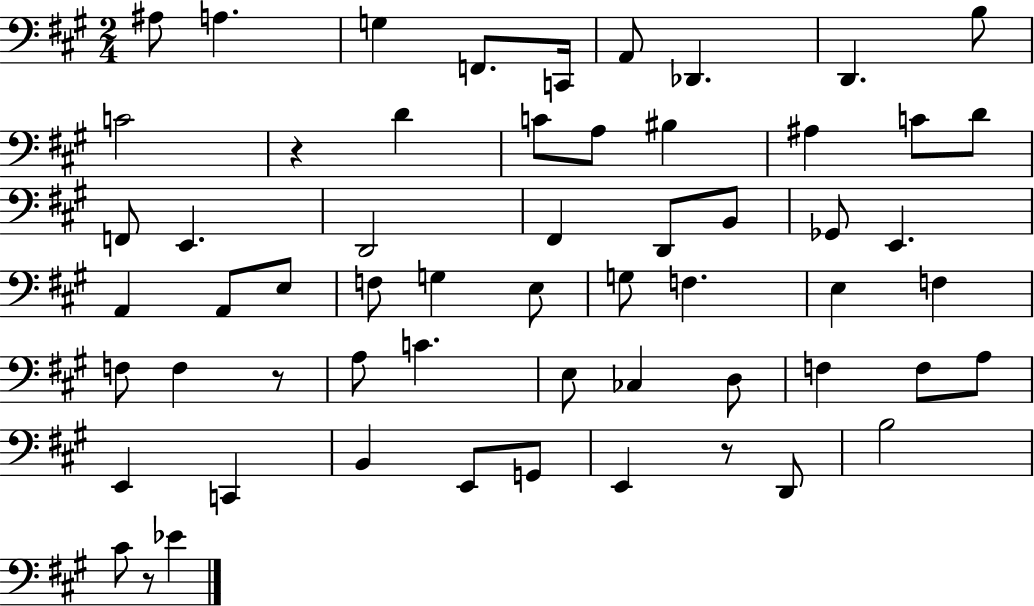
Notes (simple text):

A#3/e A3/q. G3/q F2/e. C2/s A2/e Db2/q. D2/q. B3/e C4/h R/q D4/q C4/e A3/e B#3/q A#3/q C4/e D4/e F2/e E2/q. D2/h F#2/q D2/e B2/e Gb2/e E2/q. A2/q A2/e E3/e F3/e G3/q E3/e G3/e F3/q. E3/q F3/q F3/e F3/q R/e A3/e C4/q. E3/e Cb3/q D3/e F3/q F3/e A3/e E2/q C2/q B2/q E2/e G2/e E2/q R/e D2/e B3/h C#4/e R/e Eb4/q